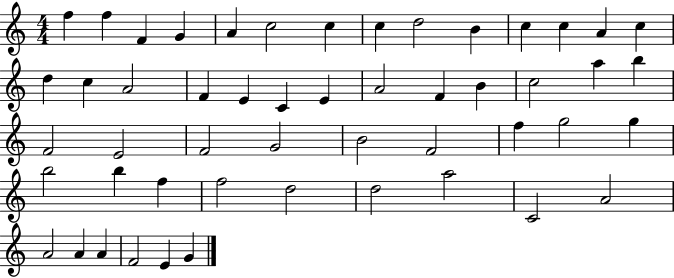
F5/q F5/q F4/q G4/q A4/q C5/h C5/q C5/q D5/h B4/q C5/q C5/q A4/q C5/q D5/q C5/q A4/h F4/q E4/q C4/q E4/q A4/h F4/q B4/q C5/h A5/q B5/q F4/h E4/h F4/h G4/h B4/h F4/h F5/q G5/h G5/q B5/h B5/q F5/q F5/h D5/h D5/h A5/h C4/h A4/h A4/h A4/q A4/q F4/h E4/q G4/q